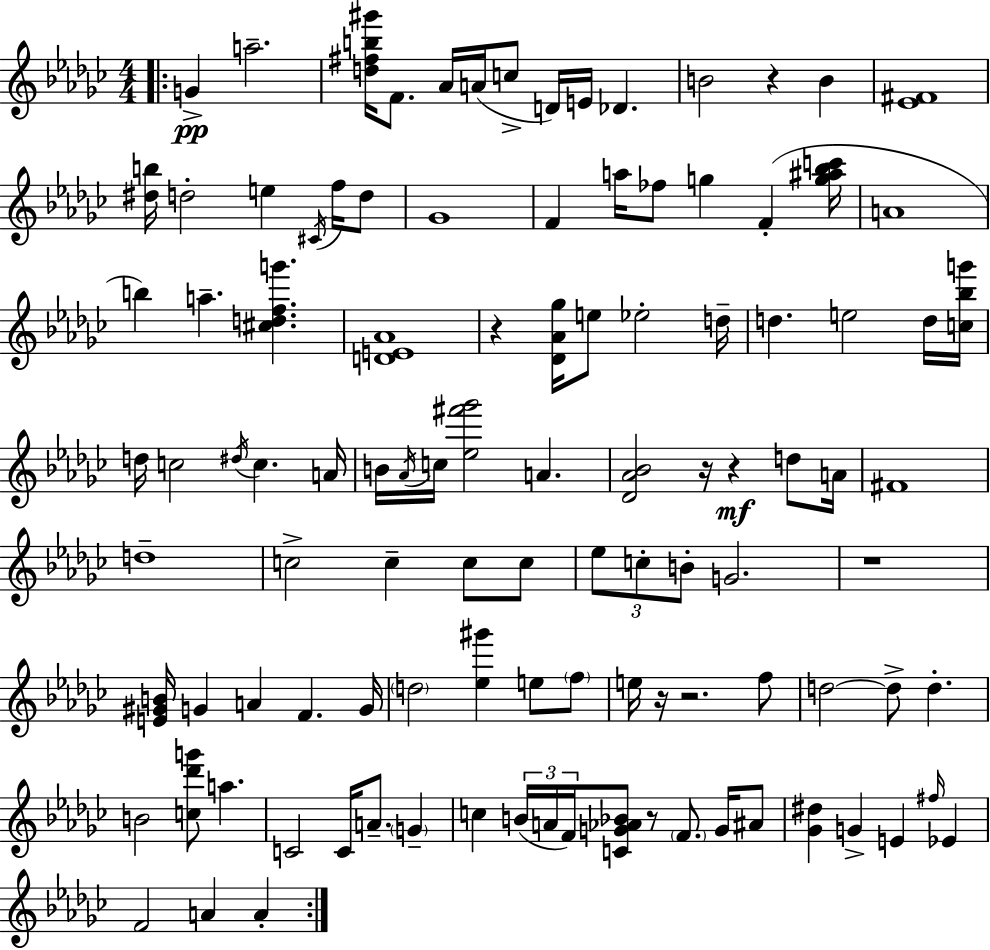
{
  \clef treble
  \numericTimeSignature
  \time 4/4
  \key ees \minor
  \repeat volta 2 { \bar ".|:" g'4->\pp a''2.-- | <d'' fis'' b'' gis'''>16 f'8. aes'16 a'16( c''8-> d'16) e'16 des'4. | b'2 r4 b'4 | <ees' fis'>1 | \break <dis'' b''>16 d''2-. e''4 \acciaccatura { cis'16 } f''16 d''8 | ges'1 | f'4 a''16 fes''8 g''4 f'4-.( <g'' ais'' bes'' c'''>16 | a'1 | \break b''4) a''4.-- <cis'' d'' f'' g'''>4. | <d' e' aes'>1 | r4 <des' aes' ges''>16 e''8 ees''2-. d''16-- | d''4. e''2 d''16 <c'' bes'' g'''>16 | \break d''16 c''2 \acciaccatura { dis''16 } c''4. a'16 | b'16 \acciaccatura { aes'16 } c''16 <ees'' fis''' ges'''>2 a'4. | <des' aes' bes'>2 r16 r4\mf d''8 a'16 | fis'1 | \break d''1-- | c''2-> c''4-- c''8 c''8 | \tuplet 3/2 { ees''8 c''8-. b'8-. } g'2. | r1 | \break <e' gis' b'>16 g'4 a'4 f'4. g'16 | \parenthesize d''2 <ees'' gis'''>4 e''8 \parenthesize f''8 | e''16 r16 r2. f''8 | d''2~ d''8-> d''4.-. | \break b'2 <c'' des''' g'''>8 a''4. | c'2 c'16 a'8.-- \parenthesize g'4-- | c''4 \tuplet 3/2 { b'16( a'16 f'16) } <c' g' aes' bes'>8 r8 \parenthesize f'8. g'16 ais'8 | <ges' dis''>4 g'4-> e'4 \grace { fis''16 } ees'4 | \break f'2 a'4 a'4-. | }
}